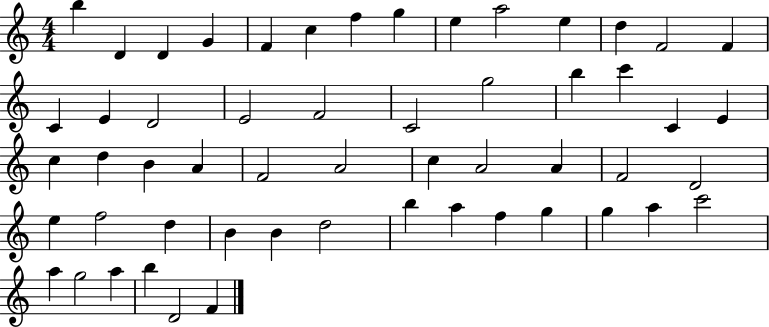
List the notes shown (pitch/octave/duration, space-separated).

B5/q D4/q D4/q G4/q F4/q C5/q F5/q G5/q E5/q A5/h E5/q D5/q F4/h F4/q C4/q E4/q D4/h E4/h F4/h C4/h G5/h B5/q C6/q C4/q E4/q C5/q D5/q B4/q A4/q F4/h A4/h C5/q A4/h A4/q F4/h D4/h E5/q F5/h D5/q B4/q B4/q D5/h B5/q A5/q F5/q G5/q G5/q A5/q C6/h A5/q G5/h A5/q B5/q D4/h F4/q